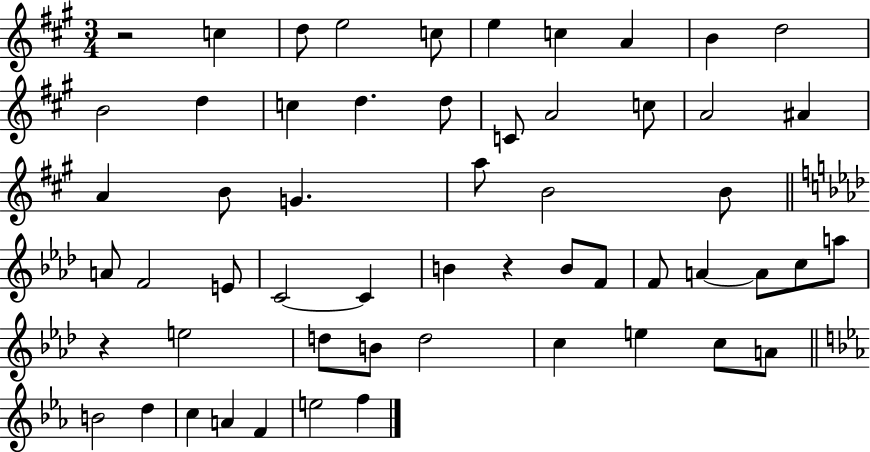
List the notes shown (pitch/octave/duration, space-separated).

R/h C5/q D5/e E5/h C5/e E5/q C5/q A4/q B4/q D5/h B4/h D5/q C5/q D5/q. D5/e C4/e A4/h C5/e A4/h A#4/q A4/q B4/e G4/q. A5/e B4/h B4/e A4/e F4/h E4/e C4/h C4/q B4/q R/q B4/e F4/e F4/e A4/q A4/e C5/e A5/e R/q E5/h D5/e B4/e D5/h C5/q E5/q C5/e A4/e B4/h D5/q C5/q A4/q F4/q E5/h F5/q